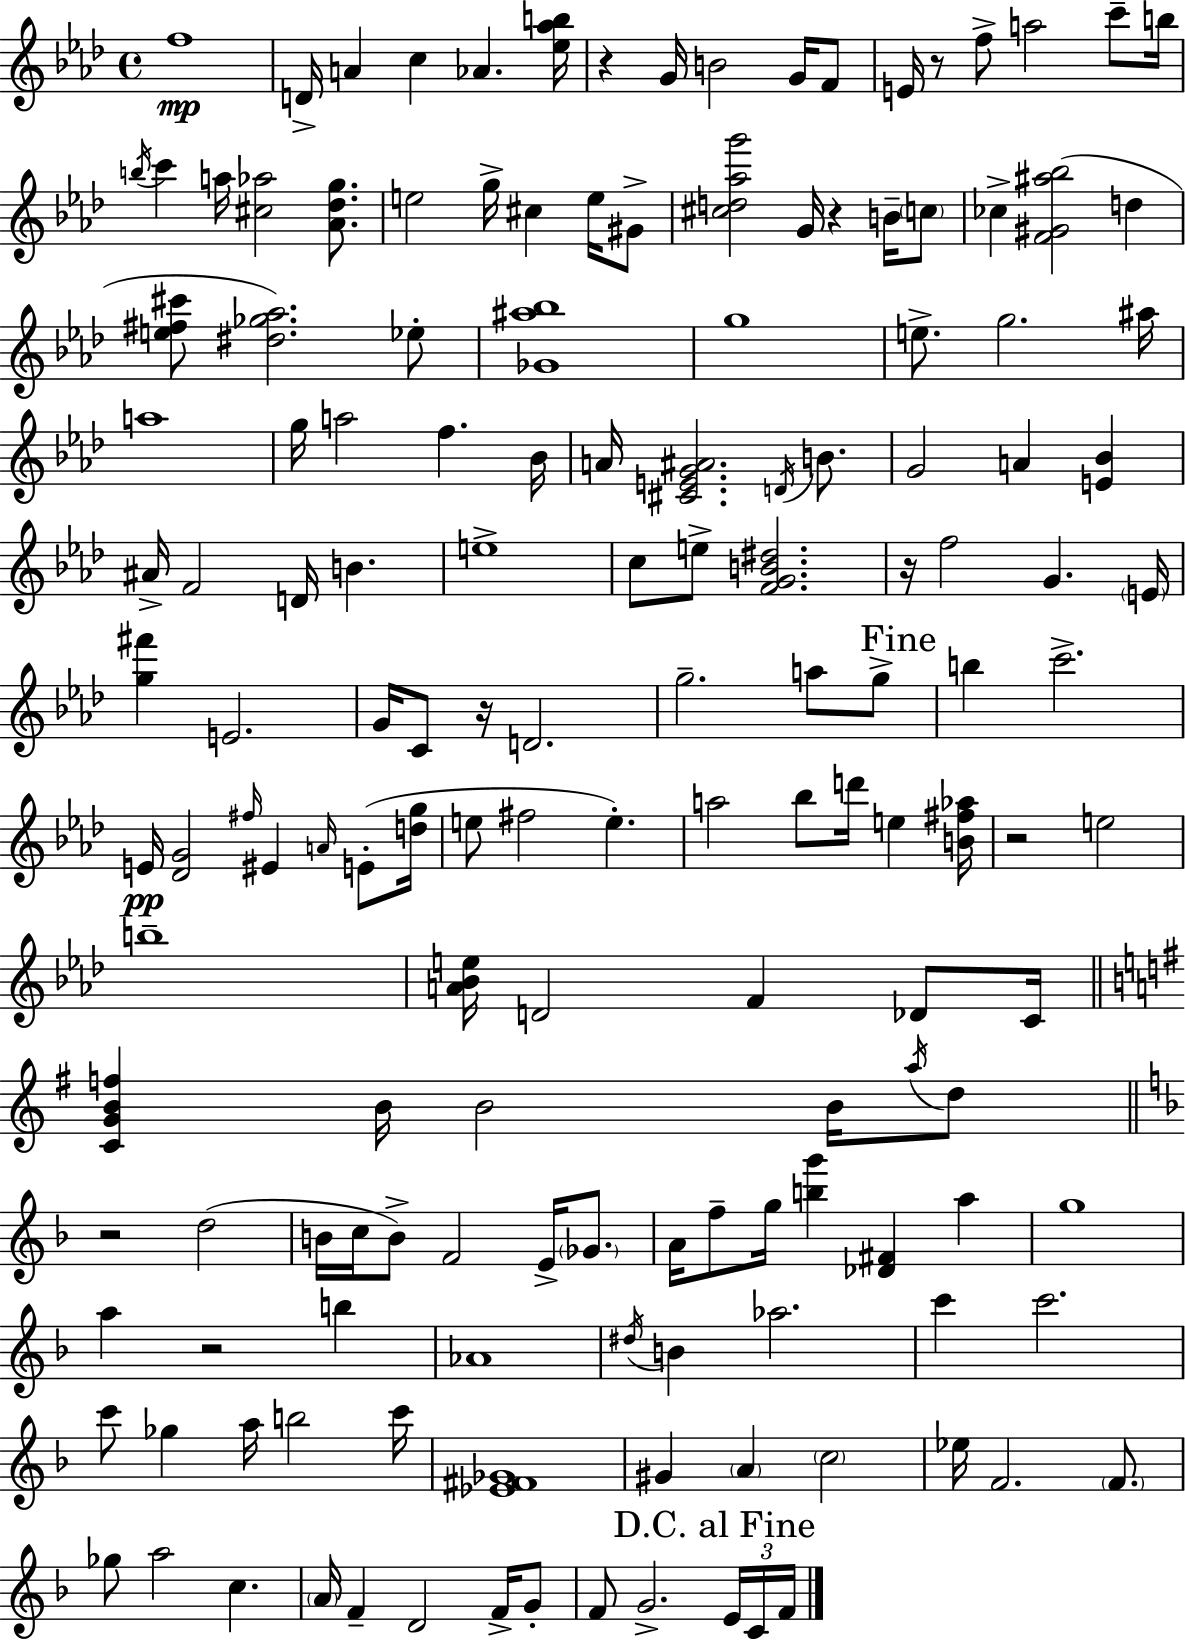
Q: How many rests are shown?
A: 8